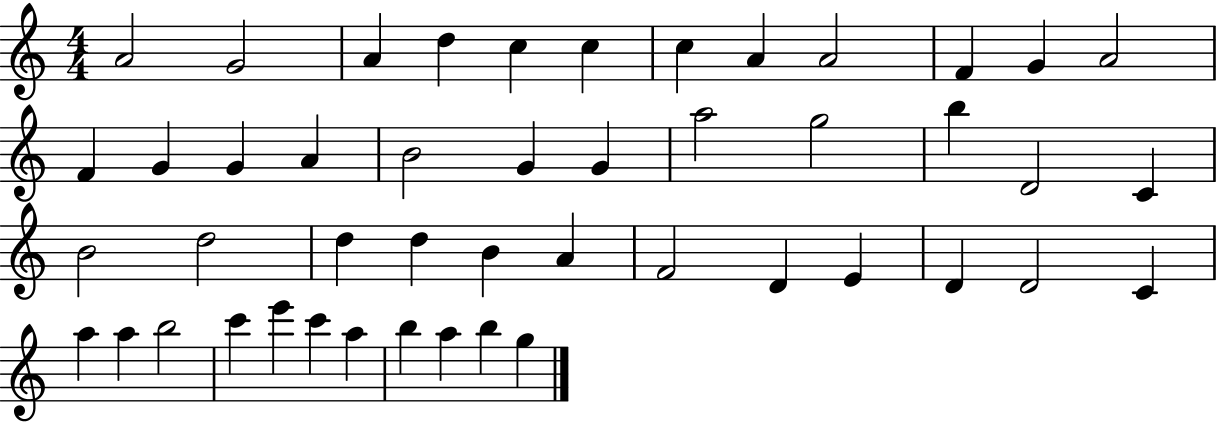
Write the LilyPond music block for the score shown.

{
  \clef treble
  \numericTimeSignature
  \time 4/4
  \key c \major
  a'2 g'2 | a'4 d''4 c''4 c''4 | c''4 a'4 a'2 | f'4 g'4 a'2 | \break f'4 g'4 g'4 a'4 | b'2 g'4 g'4 | a''2 g''2 | b''4 d'2 c'4 | \break b'2 d''2 | d''4 d''4 b'4 a'4 | f'2 d'4 e'4 | d'4 d'2 c'4 | \break a''4 a''4 b''2 | c'''4 e'''4 c'''4 a''4 | b''4 a''4 b''4 g''4 | \bar "|."
}